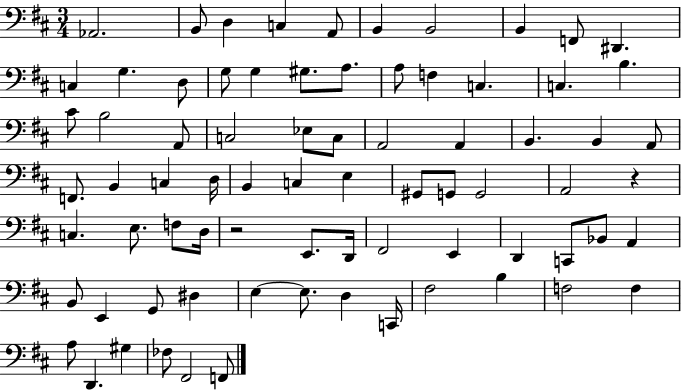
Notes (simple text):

Ab2/h. B2/e D3/q C3/q A2/e B2/q B2/h B2/q F2/e D#2/q. C3/q G3/q. D3/e G3/e G3/q G#3/e. A3/e. A3/e F3/q C3/q. C3/q. B3/q. C#4/e B3/h A2/e C3/h Eb3/e C3/e A2/h A2/q B2/q. B2/q A2/e F2/e. B2/q C3/q D3/s B2/q C3/q E3/q G#2/e G2/e G2/h A2/h R/q C3/q. E3/e. F3/e D3/s R/h E2/e. D2/s F#2/h E2/q D2/q C2/e Bb2/e A2/q B2/e E2/q G2/e D#3/q E3/q E3/e. D3/q C2/s F#3/h B3/q F3/h F3/q A3/e D2/q. G#3/q Fb3/e F#2/h F2/e